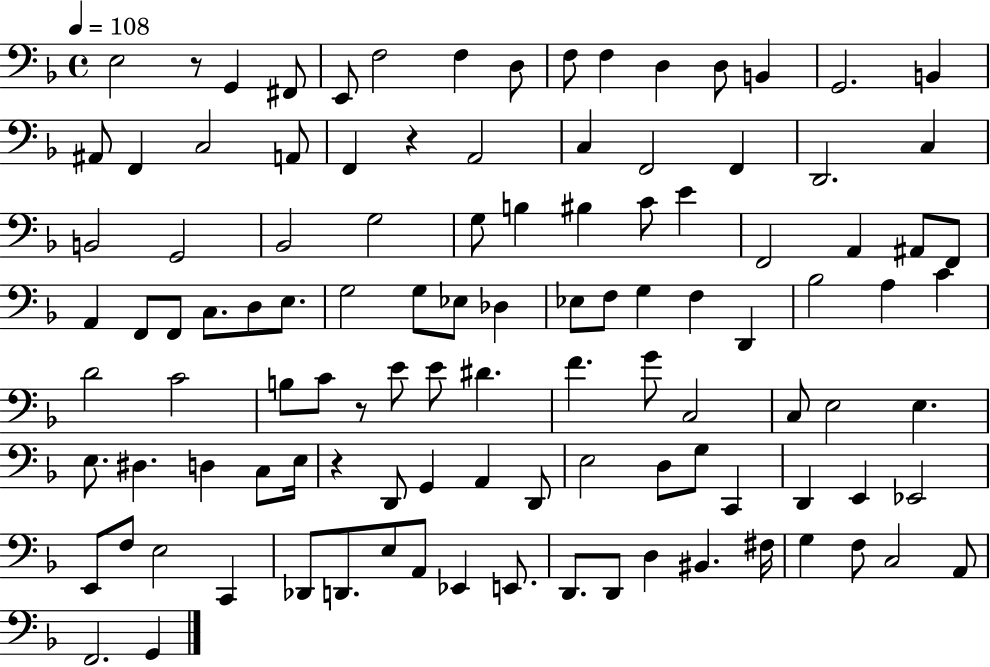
E3/h R/e G2/q F#2/e E2/e F3/h F3/q D3/e F3/e F3/q D3/q D3/e B2/q G2/h. B2/q A#2/e F2/q C3/h A2/e F2/q R/q A2/h C3/q F2/h F2/q D2/h. C3/q B2/h G2/h Bb2/h G3/h G3/e B3/q B#3/q C4/e E4/q F2/h A2/q A#2/e F2/e A2/q F2/e F2/e C3/e. D3/e E3/e. G3/h G3/e Eb3/e Db3/q Eb3/e F3/e G3/q F3/q D2/q Bb3/h A3/q C4/q D4/h C4/h B3/e C4/e R/e E4/e E4/e D#4/q. F4/q. G4/e C3/h C3/e E3/h E3/q. E3/e. D#3/q. D3/q C3/e E3/s R/q D2/e G2/q A2/q D2/e E3/h D3/e G3/e C2/q D2/q E2/q Eb2/h E2/e F3/e E3/h C2/q Db2/e D2/e. E3/e A2/e Eb2/q E2/e. D2/e. D2/e D3/q B#2/q. F#3/s G3/q F3/e C3/h A2/e F2/h. G2/q